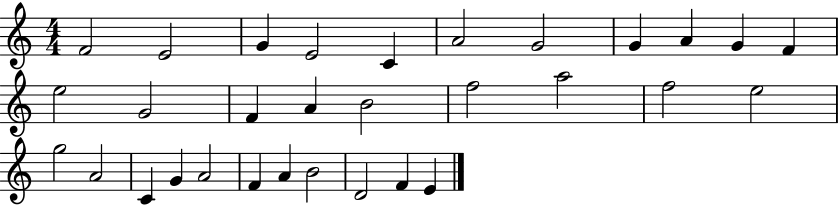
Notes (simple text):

F4/h E4/h G4/q E4/h C4/q A4/h G4/h G4/q A4/q G4/q F4/q E5/h G4/h F4/q A4/q B4/h F5/h A5/h F5/h E5/h G5/h A4/h C4/q G4/q A4/h F4/q A4/q B4/h D4/h F4/q E4/q